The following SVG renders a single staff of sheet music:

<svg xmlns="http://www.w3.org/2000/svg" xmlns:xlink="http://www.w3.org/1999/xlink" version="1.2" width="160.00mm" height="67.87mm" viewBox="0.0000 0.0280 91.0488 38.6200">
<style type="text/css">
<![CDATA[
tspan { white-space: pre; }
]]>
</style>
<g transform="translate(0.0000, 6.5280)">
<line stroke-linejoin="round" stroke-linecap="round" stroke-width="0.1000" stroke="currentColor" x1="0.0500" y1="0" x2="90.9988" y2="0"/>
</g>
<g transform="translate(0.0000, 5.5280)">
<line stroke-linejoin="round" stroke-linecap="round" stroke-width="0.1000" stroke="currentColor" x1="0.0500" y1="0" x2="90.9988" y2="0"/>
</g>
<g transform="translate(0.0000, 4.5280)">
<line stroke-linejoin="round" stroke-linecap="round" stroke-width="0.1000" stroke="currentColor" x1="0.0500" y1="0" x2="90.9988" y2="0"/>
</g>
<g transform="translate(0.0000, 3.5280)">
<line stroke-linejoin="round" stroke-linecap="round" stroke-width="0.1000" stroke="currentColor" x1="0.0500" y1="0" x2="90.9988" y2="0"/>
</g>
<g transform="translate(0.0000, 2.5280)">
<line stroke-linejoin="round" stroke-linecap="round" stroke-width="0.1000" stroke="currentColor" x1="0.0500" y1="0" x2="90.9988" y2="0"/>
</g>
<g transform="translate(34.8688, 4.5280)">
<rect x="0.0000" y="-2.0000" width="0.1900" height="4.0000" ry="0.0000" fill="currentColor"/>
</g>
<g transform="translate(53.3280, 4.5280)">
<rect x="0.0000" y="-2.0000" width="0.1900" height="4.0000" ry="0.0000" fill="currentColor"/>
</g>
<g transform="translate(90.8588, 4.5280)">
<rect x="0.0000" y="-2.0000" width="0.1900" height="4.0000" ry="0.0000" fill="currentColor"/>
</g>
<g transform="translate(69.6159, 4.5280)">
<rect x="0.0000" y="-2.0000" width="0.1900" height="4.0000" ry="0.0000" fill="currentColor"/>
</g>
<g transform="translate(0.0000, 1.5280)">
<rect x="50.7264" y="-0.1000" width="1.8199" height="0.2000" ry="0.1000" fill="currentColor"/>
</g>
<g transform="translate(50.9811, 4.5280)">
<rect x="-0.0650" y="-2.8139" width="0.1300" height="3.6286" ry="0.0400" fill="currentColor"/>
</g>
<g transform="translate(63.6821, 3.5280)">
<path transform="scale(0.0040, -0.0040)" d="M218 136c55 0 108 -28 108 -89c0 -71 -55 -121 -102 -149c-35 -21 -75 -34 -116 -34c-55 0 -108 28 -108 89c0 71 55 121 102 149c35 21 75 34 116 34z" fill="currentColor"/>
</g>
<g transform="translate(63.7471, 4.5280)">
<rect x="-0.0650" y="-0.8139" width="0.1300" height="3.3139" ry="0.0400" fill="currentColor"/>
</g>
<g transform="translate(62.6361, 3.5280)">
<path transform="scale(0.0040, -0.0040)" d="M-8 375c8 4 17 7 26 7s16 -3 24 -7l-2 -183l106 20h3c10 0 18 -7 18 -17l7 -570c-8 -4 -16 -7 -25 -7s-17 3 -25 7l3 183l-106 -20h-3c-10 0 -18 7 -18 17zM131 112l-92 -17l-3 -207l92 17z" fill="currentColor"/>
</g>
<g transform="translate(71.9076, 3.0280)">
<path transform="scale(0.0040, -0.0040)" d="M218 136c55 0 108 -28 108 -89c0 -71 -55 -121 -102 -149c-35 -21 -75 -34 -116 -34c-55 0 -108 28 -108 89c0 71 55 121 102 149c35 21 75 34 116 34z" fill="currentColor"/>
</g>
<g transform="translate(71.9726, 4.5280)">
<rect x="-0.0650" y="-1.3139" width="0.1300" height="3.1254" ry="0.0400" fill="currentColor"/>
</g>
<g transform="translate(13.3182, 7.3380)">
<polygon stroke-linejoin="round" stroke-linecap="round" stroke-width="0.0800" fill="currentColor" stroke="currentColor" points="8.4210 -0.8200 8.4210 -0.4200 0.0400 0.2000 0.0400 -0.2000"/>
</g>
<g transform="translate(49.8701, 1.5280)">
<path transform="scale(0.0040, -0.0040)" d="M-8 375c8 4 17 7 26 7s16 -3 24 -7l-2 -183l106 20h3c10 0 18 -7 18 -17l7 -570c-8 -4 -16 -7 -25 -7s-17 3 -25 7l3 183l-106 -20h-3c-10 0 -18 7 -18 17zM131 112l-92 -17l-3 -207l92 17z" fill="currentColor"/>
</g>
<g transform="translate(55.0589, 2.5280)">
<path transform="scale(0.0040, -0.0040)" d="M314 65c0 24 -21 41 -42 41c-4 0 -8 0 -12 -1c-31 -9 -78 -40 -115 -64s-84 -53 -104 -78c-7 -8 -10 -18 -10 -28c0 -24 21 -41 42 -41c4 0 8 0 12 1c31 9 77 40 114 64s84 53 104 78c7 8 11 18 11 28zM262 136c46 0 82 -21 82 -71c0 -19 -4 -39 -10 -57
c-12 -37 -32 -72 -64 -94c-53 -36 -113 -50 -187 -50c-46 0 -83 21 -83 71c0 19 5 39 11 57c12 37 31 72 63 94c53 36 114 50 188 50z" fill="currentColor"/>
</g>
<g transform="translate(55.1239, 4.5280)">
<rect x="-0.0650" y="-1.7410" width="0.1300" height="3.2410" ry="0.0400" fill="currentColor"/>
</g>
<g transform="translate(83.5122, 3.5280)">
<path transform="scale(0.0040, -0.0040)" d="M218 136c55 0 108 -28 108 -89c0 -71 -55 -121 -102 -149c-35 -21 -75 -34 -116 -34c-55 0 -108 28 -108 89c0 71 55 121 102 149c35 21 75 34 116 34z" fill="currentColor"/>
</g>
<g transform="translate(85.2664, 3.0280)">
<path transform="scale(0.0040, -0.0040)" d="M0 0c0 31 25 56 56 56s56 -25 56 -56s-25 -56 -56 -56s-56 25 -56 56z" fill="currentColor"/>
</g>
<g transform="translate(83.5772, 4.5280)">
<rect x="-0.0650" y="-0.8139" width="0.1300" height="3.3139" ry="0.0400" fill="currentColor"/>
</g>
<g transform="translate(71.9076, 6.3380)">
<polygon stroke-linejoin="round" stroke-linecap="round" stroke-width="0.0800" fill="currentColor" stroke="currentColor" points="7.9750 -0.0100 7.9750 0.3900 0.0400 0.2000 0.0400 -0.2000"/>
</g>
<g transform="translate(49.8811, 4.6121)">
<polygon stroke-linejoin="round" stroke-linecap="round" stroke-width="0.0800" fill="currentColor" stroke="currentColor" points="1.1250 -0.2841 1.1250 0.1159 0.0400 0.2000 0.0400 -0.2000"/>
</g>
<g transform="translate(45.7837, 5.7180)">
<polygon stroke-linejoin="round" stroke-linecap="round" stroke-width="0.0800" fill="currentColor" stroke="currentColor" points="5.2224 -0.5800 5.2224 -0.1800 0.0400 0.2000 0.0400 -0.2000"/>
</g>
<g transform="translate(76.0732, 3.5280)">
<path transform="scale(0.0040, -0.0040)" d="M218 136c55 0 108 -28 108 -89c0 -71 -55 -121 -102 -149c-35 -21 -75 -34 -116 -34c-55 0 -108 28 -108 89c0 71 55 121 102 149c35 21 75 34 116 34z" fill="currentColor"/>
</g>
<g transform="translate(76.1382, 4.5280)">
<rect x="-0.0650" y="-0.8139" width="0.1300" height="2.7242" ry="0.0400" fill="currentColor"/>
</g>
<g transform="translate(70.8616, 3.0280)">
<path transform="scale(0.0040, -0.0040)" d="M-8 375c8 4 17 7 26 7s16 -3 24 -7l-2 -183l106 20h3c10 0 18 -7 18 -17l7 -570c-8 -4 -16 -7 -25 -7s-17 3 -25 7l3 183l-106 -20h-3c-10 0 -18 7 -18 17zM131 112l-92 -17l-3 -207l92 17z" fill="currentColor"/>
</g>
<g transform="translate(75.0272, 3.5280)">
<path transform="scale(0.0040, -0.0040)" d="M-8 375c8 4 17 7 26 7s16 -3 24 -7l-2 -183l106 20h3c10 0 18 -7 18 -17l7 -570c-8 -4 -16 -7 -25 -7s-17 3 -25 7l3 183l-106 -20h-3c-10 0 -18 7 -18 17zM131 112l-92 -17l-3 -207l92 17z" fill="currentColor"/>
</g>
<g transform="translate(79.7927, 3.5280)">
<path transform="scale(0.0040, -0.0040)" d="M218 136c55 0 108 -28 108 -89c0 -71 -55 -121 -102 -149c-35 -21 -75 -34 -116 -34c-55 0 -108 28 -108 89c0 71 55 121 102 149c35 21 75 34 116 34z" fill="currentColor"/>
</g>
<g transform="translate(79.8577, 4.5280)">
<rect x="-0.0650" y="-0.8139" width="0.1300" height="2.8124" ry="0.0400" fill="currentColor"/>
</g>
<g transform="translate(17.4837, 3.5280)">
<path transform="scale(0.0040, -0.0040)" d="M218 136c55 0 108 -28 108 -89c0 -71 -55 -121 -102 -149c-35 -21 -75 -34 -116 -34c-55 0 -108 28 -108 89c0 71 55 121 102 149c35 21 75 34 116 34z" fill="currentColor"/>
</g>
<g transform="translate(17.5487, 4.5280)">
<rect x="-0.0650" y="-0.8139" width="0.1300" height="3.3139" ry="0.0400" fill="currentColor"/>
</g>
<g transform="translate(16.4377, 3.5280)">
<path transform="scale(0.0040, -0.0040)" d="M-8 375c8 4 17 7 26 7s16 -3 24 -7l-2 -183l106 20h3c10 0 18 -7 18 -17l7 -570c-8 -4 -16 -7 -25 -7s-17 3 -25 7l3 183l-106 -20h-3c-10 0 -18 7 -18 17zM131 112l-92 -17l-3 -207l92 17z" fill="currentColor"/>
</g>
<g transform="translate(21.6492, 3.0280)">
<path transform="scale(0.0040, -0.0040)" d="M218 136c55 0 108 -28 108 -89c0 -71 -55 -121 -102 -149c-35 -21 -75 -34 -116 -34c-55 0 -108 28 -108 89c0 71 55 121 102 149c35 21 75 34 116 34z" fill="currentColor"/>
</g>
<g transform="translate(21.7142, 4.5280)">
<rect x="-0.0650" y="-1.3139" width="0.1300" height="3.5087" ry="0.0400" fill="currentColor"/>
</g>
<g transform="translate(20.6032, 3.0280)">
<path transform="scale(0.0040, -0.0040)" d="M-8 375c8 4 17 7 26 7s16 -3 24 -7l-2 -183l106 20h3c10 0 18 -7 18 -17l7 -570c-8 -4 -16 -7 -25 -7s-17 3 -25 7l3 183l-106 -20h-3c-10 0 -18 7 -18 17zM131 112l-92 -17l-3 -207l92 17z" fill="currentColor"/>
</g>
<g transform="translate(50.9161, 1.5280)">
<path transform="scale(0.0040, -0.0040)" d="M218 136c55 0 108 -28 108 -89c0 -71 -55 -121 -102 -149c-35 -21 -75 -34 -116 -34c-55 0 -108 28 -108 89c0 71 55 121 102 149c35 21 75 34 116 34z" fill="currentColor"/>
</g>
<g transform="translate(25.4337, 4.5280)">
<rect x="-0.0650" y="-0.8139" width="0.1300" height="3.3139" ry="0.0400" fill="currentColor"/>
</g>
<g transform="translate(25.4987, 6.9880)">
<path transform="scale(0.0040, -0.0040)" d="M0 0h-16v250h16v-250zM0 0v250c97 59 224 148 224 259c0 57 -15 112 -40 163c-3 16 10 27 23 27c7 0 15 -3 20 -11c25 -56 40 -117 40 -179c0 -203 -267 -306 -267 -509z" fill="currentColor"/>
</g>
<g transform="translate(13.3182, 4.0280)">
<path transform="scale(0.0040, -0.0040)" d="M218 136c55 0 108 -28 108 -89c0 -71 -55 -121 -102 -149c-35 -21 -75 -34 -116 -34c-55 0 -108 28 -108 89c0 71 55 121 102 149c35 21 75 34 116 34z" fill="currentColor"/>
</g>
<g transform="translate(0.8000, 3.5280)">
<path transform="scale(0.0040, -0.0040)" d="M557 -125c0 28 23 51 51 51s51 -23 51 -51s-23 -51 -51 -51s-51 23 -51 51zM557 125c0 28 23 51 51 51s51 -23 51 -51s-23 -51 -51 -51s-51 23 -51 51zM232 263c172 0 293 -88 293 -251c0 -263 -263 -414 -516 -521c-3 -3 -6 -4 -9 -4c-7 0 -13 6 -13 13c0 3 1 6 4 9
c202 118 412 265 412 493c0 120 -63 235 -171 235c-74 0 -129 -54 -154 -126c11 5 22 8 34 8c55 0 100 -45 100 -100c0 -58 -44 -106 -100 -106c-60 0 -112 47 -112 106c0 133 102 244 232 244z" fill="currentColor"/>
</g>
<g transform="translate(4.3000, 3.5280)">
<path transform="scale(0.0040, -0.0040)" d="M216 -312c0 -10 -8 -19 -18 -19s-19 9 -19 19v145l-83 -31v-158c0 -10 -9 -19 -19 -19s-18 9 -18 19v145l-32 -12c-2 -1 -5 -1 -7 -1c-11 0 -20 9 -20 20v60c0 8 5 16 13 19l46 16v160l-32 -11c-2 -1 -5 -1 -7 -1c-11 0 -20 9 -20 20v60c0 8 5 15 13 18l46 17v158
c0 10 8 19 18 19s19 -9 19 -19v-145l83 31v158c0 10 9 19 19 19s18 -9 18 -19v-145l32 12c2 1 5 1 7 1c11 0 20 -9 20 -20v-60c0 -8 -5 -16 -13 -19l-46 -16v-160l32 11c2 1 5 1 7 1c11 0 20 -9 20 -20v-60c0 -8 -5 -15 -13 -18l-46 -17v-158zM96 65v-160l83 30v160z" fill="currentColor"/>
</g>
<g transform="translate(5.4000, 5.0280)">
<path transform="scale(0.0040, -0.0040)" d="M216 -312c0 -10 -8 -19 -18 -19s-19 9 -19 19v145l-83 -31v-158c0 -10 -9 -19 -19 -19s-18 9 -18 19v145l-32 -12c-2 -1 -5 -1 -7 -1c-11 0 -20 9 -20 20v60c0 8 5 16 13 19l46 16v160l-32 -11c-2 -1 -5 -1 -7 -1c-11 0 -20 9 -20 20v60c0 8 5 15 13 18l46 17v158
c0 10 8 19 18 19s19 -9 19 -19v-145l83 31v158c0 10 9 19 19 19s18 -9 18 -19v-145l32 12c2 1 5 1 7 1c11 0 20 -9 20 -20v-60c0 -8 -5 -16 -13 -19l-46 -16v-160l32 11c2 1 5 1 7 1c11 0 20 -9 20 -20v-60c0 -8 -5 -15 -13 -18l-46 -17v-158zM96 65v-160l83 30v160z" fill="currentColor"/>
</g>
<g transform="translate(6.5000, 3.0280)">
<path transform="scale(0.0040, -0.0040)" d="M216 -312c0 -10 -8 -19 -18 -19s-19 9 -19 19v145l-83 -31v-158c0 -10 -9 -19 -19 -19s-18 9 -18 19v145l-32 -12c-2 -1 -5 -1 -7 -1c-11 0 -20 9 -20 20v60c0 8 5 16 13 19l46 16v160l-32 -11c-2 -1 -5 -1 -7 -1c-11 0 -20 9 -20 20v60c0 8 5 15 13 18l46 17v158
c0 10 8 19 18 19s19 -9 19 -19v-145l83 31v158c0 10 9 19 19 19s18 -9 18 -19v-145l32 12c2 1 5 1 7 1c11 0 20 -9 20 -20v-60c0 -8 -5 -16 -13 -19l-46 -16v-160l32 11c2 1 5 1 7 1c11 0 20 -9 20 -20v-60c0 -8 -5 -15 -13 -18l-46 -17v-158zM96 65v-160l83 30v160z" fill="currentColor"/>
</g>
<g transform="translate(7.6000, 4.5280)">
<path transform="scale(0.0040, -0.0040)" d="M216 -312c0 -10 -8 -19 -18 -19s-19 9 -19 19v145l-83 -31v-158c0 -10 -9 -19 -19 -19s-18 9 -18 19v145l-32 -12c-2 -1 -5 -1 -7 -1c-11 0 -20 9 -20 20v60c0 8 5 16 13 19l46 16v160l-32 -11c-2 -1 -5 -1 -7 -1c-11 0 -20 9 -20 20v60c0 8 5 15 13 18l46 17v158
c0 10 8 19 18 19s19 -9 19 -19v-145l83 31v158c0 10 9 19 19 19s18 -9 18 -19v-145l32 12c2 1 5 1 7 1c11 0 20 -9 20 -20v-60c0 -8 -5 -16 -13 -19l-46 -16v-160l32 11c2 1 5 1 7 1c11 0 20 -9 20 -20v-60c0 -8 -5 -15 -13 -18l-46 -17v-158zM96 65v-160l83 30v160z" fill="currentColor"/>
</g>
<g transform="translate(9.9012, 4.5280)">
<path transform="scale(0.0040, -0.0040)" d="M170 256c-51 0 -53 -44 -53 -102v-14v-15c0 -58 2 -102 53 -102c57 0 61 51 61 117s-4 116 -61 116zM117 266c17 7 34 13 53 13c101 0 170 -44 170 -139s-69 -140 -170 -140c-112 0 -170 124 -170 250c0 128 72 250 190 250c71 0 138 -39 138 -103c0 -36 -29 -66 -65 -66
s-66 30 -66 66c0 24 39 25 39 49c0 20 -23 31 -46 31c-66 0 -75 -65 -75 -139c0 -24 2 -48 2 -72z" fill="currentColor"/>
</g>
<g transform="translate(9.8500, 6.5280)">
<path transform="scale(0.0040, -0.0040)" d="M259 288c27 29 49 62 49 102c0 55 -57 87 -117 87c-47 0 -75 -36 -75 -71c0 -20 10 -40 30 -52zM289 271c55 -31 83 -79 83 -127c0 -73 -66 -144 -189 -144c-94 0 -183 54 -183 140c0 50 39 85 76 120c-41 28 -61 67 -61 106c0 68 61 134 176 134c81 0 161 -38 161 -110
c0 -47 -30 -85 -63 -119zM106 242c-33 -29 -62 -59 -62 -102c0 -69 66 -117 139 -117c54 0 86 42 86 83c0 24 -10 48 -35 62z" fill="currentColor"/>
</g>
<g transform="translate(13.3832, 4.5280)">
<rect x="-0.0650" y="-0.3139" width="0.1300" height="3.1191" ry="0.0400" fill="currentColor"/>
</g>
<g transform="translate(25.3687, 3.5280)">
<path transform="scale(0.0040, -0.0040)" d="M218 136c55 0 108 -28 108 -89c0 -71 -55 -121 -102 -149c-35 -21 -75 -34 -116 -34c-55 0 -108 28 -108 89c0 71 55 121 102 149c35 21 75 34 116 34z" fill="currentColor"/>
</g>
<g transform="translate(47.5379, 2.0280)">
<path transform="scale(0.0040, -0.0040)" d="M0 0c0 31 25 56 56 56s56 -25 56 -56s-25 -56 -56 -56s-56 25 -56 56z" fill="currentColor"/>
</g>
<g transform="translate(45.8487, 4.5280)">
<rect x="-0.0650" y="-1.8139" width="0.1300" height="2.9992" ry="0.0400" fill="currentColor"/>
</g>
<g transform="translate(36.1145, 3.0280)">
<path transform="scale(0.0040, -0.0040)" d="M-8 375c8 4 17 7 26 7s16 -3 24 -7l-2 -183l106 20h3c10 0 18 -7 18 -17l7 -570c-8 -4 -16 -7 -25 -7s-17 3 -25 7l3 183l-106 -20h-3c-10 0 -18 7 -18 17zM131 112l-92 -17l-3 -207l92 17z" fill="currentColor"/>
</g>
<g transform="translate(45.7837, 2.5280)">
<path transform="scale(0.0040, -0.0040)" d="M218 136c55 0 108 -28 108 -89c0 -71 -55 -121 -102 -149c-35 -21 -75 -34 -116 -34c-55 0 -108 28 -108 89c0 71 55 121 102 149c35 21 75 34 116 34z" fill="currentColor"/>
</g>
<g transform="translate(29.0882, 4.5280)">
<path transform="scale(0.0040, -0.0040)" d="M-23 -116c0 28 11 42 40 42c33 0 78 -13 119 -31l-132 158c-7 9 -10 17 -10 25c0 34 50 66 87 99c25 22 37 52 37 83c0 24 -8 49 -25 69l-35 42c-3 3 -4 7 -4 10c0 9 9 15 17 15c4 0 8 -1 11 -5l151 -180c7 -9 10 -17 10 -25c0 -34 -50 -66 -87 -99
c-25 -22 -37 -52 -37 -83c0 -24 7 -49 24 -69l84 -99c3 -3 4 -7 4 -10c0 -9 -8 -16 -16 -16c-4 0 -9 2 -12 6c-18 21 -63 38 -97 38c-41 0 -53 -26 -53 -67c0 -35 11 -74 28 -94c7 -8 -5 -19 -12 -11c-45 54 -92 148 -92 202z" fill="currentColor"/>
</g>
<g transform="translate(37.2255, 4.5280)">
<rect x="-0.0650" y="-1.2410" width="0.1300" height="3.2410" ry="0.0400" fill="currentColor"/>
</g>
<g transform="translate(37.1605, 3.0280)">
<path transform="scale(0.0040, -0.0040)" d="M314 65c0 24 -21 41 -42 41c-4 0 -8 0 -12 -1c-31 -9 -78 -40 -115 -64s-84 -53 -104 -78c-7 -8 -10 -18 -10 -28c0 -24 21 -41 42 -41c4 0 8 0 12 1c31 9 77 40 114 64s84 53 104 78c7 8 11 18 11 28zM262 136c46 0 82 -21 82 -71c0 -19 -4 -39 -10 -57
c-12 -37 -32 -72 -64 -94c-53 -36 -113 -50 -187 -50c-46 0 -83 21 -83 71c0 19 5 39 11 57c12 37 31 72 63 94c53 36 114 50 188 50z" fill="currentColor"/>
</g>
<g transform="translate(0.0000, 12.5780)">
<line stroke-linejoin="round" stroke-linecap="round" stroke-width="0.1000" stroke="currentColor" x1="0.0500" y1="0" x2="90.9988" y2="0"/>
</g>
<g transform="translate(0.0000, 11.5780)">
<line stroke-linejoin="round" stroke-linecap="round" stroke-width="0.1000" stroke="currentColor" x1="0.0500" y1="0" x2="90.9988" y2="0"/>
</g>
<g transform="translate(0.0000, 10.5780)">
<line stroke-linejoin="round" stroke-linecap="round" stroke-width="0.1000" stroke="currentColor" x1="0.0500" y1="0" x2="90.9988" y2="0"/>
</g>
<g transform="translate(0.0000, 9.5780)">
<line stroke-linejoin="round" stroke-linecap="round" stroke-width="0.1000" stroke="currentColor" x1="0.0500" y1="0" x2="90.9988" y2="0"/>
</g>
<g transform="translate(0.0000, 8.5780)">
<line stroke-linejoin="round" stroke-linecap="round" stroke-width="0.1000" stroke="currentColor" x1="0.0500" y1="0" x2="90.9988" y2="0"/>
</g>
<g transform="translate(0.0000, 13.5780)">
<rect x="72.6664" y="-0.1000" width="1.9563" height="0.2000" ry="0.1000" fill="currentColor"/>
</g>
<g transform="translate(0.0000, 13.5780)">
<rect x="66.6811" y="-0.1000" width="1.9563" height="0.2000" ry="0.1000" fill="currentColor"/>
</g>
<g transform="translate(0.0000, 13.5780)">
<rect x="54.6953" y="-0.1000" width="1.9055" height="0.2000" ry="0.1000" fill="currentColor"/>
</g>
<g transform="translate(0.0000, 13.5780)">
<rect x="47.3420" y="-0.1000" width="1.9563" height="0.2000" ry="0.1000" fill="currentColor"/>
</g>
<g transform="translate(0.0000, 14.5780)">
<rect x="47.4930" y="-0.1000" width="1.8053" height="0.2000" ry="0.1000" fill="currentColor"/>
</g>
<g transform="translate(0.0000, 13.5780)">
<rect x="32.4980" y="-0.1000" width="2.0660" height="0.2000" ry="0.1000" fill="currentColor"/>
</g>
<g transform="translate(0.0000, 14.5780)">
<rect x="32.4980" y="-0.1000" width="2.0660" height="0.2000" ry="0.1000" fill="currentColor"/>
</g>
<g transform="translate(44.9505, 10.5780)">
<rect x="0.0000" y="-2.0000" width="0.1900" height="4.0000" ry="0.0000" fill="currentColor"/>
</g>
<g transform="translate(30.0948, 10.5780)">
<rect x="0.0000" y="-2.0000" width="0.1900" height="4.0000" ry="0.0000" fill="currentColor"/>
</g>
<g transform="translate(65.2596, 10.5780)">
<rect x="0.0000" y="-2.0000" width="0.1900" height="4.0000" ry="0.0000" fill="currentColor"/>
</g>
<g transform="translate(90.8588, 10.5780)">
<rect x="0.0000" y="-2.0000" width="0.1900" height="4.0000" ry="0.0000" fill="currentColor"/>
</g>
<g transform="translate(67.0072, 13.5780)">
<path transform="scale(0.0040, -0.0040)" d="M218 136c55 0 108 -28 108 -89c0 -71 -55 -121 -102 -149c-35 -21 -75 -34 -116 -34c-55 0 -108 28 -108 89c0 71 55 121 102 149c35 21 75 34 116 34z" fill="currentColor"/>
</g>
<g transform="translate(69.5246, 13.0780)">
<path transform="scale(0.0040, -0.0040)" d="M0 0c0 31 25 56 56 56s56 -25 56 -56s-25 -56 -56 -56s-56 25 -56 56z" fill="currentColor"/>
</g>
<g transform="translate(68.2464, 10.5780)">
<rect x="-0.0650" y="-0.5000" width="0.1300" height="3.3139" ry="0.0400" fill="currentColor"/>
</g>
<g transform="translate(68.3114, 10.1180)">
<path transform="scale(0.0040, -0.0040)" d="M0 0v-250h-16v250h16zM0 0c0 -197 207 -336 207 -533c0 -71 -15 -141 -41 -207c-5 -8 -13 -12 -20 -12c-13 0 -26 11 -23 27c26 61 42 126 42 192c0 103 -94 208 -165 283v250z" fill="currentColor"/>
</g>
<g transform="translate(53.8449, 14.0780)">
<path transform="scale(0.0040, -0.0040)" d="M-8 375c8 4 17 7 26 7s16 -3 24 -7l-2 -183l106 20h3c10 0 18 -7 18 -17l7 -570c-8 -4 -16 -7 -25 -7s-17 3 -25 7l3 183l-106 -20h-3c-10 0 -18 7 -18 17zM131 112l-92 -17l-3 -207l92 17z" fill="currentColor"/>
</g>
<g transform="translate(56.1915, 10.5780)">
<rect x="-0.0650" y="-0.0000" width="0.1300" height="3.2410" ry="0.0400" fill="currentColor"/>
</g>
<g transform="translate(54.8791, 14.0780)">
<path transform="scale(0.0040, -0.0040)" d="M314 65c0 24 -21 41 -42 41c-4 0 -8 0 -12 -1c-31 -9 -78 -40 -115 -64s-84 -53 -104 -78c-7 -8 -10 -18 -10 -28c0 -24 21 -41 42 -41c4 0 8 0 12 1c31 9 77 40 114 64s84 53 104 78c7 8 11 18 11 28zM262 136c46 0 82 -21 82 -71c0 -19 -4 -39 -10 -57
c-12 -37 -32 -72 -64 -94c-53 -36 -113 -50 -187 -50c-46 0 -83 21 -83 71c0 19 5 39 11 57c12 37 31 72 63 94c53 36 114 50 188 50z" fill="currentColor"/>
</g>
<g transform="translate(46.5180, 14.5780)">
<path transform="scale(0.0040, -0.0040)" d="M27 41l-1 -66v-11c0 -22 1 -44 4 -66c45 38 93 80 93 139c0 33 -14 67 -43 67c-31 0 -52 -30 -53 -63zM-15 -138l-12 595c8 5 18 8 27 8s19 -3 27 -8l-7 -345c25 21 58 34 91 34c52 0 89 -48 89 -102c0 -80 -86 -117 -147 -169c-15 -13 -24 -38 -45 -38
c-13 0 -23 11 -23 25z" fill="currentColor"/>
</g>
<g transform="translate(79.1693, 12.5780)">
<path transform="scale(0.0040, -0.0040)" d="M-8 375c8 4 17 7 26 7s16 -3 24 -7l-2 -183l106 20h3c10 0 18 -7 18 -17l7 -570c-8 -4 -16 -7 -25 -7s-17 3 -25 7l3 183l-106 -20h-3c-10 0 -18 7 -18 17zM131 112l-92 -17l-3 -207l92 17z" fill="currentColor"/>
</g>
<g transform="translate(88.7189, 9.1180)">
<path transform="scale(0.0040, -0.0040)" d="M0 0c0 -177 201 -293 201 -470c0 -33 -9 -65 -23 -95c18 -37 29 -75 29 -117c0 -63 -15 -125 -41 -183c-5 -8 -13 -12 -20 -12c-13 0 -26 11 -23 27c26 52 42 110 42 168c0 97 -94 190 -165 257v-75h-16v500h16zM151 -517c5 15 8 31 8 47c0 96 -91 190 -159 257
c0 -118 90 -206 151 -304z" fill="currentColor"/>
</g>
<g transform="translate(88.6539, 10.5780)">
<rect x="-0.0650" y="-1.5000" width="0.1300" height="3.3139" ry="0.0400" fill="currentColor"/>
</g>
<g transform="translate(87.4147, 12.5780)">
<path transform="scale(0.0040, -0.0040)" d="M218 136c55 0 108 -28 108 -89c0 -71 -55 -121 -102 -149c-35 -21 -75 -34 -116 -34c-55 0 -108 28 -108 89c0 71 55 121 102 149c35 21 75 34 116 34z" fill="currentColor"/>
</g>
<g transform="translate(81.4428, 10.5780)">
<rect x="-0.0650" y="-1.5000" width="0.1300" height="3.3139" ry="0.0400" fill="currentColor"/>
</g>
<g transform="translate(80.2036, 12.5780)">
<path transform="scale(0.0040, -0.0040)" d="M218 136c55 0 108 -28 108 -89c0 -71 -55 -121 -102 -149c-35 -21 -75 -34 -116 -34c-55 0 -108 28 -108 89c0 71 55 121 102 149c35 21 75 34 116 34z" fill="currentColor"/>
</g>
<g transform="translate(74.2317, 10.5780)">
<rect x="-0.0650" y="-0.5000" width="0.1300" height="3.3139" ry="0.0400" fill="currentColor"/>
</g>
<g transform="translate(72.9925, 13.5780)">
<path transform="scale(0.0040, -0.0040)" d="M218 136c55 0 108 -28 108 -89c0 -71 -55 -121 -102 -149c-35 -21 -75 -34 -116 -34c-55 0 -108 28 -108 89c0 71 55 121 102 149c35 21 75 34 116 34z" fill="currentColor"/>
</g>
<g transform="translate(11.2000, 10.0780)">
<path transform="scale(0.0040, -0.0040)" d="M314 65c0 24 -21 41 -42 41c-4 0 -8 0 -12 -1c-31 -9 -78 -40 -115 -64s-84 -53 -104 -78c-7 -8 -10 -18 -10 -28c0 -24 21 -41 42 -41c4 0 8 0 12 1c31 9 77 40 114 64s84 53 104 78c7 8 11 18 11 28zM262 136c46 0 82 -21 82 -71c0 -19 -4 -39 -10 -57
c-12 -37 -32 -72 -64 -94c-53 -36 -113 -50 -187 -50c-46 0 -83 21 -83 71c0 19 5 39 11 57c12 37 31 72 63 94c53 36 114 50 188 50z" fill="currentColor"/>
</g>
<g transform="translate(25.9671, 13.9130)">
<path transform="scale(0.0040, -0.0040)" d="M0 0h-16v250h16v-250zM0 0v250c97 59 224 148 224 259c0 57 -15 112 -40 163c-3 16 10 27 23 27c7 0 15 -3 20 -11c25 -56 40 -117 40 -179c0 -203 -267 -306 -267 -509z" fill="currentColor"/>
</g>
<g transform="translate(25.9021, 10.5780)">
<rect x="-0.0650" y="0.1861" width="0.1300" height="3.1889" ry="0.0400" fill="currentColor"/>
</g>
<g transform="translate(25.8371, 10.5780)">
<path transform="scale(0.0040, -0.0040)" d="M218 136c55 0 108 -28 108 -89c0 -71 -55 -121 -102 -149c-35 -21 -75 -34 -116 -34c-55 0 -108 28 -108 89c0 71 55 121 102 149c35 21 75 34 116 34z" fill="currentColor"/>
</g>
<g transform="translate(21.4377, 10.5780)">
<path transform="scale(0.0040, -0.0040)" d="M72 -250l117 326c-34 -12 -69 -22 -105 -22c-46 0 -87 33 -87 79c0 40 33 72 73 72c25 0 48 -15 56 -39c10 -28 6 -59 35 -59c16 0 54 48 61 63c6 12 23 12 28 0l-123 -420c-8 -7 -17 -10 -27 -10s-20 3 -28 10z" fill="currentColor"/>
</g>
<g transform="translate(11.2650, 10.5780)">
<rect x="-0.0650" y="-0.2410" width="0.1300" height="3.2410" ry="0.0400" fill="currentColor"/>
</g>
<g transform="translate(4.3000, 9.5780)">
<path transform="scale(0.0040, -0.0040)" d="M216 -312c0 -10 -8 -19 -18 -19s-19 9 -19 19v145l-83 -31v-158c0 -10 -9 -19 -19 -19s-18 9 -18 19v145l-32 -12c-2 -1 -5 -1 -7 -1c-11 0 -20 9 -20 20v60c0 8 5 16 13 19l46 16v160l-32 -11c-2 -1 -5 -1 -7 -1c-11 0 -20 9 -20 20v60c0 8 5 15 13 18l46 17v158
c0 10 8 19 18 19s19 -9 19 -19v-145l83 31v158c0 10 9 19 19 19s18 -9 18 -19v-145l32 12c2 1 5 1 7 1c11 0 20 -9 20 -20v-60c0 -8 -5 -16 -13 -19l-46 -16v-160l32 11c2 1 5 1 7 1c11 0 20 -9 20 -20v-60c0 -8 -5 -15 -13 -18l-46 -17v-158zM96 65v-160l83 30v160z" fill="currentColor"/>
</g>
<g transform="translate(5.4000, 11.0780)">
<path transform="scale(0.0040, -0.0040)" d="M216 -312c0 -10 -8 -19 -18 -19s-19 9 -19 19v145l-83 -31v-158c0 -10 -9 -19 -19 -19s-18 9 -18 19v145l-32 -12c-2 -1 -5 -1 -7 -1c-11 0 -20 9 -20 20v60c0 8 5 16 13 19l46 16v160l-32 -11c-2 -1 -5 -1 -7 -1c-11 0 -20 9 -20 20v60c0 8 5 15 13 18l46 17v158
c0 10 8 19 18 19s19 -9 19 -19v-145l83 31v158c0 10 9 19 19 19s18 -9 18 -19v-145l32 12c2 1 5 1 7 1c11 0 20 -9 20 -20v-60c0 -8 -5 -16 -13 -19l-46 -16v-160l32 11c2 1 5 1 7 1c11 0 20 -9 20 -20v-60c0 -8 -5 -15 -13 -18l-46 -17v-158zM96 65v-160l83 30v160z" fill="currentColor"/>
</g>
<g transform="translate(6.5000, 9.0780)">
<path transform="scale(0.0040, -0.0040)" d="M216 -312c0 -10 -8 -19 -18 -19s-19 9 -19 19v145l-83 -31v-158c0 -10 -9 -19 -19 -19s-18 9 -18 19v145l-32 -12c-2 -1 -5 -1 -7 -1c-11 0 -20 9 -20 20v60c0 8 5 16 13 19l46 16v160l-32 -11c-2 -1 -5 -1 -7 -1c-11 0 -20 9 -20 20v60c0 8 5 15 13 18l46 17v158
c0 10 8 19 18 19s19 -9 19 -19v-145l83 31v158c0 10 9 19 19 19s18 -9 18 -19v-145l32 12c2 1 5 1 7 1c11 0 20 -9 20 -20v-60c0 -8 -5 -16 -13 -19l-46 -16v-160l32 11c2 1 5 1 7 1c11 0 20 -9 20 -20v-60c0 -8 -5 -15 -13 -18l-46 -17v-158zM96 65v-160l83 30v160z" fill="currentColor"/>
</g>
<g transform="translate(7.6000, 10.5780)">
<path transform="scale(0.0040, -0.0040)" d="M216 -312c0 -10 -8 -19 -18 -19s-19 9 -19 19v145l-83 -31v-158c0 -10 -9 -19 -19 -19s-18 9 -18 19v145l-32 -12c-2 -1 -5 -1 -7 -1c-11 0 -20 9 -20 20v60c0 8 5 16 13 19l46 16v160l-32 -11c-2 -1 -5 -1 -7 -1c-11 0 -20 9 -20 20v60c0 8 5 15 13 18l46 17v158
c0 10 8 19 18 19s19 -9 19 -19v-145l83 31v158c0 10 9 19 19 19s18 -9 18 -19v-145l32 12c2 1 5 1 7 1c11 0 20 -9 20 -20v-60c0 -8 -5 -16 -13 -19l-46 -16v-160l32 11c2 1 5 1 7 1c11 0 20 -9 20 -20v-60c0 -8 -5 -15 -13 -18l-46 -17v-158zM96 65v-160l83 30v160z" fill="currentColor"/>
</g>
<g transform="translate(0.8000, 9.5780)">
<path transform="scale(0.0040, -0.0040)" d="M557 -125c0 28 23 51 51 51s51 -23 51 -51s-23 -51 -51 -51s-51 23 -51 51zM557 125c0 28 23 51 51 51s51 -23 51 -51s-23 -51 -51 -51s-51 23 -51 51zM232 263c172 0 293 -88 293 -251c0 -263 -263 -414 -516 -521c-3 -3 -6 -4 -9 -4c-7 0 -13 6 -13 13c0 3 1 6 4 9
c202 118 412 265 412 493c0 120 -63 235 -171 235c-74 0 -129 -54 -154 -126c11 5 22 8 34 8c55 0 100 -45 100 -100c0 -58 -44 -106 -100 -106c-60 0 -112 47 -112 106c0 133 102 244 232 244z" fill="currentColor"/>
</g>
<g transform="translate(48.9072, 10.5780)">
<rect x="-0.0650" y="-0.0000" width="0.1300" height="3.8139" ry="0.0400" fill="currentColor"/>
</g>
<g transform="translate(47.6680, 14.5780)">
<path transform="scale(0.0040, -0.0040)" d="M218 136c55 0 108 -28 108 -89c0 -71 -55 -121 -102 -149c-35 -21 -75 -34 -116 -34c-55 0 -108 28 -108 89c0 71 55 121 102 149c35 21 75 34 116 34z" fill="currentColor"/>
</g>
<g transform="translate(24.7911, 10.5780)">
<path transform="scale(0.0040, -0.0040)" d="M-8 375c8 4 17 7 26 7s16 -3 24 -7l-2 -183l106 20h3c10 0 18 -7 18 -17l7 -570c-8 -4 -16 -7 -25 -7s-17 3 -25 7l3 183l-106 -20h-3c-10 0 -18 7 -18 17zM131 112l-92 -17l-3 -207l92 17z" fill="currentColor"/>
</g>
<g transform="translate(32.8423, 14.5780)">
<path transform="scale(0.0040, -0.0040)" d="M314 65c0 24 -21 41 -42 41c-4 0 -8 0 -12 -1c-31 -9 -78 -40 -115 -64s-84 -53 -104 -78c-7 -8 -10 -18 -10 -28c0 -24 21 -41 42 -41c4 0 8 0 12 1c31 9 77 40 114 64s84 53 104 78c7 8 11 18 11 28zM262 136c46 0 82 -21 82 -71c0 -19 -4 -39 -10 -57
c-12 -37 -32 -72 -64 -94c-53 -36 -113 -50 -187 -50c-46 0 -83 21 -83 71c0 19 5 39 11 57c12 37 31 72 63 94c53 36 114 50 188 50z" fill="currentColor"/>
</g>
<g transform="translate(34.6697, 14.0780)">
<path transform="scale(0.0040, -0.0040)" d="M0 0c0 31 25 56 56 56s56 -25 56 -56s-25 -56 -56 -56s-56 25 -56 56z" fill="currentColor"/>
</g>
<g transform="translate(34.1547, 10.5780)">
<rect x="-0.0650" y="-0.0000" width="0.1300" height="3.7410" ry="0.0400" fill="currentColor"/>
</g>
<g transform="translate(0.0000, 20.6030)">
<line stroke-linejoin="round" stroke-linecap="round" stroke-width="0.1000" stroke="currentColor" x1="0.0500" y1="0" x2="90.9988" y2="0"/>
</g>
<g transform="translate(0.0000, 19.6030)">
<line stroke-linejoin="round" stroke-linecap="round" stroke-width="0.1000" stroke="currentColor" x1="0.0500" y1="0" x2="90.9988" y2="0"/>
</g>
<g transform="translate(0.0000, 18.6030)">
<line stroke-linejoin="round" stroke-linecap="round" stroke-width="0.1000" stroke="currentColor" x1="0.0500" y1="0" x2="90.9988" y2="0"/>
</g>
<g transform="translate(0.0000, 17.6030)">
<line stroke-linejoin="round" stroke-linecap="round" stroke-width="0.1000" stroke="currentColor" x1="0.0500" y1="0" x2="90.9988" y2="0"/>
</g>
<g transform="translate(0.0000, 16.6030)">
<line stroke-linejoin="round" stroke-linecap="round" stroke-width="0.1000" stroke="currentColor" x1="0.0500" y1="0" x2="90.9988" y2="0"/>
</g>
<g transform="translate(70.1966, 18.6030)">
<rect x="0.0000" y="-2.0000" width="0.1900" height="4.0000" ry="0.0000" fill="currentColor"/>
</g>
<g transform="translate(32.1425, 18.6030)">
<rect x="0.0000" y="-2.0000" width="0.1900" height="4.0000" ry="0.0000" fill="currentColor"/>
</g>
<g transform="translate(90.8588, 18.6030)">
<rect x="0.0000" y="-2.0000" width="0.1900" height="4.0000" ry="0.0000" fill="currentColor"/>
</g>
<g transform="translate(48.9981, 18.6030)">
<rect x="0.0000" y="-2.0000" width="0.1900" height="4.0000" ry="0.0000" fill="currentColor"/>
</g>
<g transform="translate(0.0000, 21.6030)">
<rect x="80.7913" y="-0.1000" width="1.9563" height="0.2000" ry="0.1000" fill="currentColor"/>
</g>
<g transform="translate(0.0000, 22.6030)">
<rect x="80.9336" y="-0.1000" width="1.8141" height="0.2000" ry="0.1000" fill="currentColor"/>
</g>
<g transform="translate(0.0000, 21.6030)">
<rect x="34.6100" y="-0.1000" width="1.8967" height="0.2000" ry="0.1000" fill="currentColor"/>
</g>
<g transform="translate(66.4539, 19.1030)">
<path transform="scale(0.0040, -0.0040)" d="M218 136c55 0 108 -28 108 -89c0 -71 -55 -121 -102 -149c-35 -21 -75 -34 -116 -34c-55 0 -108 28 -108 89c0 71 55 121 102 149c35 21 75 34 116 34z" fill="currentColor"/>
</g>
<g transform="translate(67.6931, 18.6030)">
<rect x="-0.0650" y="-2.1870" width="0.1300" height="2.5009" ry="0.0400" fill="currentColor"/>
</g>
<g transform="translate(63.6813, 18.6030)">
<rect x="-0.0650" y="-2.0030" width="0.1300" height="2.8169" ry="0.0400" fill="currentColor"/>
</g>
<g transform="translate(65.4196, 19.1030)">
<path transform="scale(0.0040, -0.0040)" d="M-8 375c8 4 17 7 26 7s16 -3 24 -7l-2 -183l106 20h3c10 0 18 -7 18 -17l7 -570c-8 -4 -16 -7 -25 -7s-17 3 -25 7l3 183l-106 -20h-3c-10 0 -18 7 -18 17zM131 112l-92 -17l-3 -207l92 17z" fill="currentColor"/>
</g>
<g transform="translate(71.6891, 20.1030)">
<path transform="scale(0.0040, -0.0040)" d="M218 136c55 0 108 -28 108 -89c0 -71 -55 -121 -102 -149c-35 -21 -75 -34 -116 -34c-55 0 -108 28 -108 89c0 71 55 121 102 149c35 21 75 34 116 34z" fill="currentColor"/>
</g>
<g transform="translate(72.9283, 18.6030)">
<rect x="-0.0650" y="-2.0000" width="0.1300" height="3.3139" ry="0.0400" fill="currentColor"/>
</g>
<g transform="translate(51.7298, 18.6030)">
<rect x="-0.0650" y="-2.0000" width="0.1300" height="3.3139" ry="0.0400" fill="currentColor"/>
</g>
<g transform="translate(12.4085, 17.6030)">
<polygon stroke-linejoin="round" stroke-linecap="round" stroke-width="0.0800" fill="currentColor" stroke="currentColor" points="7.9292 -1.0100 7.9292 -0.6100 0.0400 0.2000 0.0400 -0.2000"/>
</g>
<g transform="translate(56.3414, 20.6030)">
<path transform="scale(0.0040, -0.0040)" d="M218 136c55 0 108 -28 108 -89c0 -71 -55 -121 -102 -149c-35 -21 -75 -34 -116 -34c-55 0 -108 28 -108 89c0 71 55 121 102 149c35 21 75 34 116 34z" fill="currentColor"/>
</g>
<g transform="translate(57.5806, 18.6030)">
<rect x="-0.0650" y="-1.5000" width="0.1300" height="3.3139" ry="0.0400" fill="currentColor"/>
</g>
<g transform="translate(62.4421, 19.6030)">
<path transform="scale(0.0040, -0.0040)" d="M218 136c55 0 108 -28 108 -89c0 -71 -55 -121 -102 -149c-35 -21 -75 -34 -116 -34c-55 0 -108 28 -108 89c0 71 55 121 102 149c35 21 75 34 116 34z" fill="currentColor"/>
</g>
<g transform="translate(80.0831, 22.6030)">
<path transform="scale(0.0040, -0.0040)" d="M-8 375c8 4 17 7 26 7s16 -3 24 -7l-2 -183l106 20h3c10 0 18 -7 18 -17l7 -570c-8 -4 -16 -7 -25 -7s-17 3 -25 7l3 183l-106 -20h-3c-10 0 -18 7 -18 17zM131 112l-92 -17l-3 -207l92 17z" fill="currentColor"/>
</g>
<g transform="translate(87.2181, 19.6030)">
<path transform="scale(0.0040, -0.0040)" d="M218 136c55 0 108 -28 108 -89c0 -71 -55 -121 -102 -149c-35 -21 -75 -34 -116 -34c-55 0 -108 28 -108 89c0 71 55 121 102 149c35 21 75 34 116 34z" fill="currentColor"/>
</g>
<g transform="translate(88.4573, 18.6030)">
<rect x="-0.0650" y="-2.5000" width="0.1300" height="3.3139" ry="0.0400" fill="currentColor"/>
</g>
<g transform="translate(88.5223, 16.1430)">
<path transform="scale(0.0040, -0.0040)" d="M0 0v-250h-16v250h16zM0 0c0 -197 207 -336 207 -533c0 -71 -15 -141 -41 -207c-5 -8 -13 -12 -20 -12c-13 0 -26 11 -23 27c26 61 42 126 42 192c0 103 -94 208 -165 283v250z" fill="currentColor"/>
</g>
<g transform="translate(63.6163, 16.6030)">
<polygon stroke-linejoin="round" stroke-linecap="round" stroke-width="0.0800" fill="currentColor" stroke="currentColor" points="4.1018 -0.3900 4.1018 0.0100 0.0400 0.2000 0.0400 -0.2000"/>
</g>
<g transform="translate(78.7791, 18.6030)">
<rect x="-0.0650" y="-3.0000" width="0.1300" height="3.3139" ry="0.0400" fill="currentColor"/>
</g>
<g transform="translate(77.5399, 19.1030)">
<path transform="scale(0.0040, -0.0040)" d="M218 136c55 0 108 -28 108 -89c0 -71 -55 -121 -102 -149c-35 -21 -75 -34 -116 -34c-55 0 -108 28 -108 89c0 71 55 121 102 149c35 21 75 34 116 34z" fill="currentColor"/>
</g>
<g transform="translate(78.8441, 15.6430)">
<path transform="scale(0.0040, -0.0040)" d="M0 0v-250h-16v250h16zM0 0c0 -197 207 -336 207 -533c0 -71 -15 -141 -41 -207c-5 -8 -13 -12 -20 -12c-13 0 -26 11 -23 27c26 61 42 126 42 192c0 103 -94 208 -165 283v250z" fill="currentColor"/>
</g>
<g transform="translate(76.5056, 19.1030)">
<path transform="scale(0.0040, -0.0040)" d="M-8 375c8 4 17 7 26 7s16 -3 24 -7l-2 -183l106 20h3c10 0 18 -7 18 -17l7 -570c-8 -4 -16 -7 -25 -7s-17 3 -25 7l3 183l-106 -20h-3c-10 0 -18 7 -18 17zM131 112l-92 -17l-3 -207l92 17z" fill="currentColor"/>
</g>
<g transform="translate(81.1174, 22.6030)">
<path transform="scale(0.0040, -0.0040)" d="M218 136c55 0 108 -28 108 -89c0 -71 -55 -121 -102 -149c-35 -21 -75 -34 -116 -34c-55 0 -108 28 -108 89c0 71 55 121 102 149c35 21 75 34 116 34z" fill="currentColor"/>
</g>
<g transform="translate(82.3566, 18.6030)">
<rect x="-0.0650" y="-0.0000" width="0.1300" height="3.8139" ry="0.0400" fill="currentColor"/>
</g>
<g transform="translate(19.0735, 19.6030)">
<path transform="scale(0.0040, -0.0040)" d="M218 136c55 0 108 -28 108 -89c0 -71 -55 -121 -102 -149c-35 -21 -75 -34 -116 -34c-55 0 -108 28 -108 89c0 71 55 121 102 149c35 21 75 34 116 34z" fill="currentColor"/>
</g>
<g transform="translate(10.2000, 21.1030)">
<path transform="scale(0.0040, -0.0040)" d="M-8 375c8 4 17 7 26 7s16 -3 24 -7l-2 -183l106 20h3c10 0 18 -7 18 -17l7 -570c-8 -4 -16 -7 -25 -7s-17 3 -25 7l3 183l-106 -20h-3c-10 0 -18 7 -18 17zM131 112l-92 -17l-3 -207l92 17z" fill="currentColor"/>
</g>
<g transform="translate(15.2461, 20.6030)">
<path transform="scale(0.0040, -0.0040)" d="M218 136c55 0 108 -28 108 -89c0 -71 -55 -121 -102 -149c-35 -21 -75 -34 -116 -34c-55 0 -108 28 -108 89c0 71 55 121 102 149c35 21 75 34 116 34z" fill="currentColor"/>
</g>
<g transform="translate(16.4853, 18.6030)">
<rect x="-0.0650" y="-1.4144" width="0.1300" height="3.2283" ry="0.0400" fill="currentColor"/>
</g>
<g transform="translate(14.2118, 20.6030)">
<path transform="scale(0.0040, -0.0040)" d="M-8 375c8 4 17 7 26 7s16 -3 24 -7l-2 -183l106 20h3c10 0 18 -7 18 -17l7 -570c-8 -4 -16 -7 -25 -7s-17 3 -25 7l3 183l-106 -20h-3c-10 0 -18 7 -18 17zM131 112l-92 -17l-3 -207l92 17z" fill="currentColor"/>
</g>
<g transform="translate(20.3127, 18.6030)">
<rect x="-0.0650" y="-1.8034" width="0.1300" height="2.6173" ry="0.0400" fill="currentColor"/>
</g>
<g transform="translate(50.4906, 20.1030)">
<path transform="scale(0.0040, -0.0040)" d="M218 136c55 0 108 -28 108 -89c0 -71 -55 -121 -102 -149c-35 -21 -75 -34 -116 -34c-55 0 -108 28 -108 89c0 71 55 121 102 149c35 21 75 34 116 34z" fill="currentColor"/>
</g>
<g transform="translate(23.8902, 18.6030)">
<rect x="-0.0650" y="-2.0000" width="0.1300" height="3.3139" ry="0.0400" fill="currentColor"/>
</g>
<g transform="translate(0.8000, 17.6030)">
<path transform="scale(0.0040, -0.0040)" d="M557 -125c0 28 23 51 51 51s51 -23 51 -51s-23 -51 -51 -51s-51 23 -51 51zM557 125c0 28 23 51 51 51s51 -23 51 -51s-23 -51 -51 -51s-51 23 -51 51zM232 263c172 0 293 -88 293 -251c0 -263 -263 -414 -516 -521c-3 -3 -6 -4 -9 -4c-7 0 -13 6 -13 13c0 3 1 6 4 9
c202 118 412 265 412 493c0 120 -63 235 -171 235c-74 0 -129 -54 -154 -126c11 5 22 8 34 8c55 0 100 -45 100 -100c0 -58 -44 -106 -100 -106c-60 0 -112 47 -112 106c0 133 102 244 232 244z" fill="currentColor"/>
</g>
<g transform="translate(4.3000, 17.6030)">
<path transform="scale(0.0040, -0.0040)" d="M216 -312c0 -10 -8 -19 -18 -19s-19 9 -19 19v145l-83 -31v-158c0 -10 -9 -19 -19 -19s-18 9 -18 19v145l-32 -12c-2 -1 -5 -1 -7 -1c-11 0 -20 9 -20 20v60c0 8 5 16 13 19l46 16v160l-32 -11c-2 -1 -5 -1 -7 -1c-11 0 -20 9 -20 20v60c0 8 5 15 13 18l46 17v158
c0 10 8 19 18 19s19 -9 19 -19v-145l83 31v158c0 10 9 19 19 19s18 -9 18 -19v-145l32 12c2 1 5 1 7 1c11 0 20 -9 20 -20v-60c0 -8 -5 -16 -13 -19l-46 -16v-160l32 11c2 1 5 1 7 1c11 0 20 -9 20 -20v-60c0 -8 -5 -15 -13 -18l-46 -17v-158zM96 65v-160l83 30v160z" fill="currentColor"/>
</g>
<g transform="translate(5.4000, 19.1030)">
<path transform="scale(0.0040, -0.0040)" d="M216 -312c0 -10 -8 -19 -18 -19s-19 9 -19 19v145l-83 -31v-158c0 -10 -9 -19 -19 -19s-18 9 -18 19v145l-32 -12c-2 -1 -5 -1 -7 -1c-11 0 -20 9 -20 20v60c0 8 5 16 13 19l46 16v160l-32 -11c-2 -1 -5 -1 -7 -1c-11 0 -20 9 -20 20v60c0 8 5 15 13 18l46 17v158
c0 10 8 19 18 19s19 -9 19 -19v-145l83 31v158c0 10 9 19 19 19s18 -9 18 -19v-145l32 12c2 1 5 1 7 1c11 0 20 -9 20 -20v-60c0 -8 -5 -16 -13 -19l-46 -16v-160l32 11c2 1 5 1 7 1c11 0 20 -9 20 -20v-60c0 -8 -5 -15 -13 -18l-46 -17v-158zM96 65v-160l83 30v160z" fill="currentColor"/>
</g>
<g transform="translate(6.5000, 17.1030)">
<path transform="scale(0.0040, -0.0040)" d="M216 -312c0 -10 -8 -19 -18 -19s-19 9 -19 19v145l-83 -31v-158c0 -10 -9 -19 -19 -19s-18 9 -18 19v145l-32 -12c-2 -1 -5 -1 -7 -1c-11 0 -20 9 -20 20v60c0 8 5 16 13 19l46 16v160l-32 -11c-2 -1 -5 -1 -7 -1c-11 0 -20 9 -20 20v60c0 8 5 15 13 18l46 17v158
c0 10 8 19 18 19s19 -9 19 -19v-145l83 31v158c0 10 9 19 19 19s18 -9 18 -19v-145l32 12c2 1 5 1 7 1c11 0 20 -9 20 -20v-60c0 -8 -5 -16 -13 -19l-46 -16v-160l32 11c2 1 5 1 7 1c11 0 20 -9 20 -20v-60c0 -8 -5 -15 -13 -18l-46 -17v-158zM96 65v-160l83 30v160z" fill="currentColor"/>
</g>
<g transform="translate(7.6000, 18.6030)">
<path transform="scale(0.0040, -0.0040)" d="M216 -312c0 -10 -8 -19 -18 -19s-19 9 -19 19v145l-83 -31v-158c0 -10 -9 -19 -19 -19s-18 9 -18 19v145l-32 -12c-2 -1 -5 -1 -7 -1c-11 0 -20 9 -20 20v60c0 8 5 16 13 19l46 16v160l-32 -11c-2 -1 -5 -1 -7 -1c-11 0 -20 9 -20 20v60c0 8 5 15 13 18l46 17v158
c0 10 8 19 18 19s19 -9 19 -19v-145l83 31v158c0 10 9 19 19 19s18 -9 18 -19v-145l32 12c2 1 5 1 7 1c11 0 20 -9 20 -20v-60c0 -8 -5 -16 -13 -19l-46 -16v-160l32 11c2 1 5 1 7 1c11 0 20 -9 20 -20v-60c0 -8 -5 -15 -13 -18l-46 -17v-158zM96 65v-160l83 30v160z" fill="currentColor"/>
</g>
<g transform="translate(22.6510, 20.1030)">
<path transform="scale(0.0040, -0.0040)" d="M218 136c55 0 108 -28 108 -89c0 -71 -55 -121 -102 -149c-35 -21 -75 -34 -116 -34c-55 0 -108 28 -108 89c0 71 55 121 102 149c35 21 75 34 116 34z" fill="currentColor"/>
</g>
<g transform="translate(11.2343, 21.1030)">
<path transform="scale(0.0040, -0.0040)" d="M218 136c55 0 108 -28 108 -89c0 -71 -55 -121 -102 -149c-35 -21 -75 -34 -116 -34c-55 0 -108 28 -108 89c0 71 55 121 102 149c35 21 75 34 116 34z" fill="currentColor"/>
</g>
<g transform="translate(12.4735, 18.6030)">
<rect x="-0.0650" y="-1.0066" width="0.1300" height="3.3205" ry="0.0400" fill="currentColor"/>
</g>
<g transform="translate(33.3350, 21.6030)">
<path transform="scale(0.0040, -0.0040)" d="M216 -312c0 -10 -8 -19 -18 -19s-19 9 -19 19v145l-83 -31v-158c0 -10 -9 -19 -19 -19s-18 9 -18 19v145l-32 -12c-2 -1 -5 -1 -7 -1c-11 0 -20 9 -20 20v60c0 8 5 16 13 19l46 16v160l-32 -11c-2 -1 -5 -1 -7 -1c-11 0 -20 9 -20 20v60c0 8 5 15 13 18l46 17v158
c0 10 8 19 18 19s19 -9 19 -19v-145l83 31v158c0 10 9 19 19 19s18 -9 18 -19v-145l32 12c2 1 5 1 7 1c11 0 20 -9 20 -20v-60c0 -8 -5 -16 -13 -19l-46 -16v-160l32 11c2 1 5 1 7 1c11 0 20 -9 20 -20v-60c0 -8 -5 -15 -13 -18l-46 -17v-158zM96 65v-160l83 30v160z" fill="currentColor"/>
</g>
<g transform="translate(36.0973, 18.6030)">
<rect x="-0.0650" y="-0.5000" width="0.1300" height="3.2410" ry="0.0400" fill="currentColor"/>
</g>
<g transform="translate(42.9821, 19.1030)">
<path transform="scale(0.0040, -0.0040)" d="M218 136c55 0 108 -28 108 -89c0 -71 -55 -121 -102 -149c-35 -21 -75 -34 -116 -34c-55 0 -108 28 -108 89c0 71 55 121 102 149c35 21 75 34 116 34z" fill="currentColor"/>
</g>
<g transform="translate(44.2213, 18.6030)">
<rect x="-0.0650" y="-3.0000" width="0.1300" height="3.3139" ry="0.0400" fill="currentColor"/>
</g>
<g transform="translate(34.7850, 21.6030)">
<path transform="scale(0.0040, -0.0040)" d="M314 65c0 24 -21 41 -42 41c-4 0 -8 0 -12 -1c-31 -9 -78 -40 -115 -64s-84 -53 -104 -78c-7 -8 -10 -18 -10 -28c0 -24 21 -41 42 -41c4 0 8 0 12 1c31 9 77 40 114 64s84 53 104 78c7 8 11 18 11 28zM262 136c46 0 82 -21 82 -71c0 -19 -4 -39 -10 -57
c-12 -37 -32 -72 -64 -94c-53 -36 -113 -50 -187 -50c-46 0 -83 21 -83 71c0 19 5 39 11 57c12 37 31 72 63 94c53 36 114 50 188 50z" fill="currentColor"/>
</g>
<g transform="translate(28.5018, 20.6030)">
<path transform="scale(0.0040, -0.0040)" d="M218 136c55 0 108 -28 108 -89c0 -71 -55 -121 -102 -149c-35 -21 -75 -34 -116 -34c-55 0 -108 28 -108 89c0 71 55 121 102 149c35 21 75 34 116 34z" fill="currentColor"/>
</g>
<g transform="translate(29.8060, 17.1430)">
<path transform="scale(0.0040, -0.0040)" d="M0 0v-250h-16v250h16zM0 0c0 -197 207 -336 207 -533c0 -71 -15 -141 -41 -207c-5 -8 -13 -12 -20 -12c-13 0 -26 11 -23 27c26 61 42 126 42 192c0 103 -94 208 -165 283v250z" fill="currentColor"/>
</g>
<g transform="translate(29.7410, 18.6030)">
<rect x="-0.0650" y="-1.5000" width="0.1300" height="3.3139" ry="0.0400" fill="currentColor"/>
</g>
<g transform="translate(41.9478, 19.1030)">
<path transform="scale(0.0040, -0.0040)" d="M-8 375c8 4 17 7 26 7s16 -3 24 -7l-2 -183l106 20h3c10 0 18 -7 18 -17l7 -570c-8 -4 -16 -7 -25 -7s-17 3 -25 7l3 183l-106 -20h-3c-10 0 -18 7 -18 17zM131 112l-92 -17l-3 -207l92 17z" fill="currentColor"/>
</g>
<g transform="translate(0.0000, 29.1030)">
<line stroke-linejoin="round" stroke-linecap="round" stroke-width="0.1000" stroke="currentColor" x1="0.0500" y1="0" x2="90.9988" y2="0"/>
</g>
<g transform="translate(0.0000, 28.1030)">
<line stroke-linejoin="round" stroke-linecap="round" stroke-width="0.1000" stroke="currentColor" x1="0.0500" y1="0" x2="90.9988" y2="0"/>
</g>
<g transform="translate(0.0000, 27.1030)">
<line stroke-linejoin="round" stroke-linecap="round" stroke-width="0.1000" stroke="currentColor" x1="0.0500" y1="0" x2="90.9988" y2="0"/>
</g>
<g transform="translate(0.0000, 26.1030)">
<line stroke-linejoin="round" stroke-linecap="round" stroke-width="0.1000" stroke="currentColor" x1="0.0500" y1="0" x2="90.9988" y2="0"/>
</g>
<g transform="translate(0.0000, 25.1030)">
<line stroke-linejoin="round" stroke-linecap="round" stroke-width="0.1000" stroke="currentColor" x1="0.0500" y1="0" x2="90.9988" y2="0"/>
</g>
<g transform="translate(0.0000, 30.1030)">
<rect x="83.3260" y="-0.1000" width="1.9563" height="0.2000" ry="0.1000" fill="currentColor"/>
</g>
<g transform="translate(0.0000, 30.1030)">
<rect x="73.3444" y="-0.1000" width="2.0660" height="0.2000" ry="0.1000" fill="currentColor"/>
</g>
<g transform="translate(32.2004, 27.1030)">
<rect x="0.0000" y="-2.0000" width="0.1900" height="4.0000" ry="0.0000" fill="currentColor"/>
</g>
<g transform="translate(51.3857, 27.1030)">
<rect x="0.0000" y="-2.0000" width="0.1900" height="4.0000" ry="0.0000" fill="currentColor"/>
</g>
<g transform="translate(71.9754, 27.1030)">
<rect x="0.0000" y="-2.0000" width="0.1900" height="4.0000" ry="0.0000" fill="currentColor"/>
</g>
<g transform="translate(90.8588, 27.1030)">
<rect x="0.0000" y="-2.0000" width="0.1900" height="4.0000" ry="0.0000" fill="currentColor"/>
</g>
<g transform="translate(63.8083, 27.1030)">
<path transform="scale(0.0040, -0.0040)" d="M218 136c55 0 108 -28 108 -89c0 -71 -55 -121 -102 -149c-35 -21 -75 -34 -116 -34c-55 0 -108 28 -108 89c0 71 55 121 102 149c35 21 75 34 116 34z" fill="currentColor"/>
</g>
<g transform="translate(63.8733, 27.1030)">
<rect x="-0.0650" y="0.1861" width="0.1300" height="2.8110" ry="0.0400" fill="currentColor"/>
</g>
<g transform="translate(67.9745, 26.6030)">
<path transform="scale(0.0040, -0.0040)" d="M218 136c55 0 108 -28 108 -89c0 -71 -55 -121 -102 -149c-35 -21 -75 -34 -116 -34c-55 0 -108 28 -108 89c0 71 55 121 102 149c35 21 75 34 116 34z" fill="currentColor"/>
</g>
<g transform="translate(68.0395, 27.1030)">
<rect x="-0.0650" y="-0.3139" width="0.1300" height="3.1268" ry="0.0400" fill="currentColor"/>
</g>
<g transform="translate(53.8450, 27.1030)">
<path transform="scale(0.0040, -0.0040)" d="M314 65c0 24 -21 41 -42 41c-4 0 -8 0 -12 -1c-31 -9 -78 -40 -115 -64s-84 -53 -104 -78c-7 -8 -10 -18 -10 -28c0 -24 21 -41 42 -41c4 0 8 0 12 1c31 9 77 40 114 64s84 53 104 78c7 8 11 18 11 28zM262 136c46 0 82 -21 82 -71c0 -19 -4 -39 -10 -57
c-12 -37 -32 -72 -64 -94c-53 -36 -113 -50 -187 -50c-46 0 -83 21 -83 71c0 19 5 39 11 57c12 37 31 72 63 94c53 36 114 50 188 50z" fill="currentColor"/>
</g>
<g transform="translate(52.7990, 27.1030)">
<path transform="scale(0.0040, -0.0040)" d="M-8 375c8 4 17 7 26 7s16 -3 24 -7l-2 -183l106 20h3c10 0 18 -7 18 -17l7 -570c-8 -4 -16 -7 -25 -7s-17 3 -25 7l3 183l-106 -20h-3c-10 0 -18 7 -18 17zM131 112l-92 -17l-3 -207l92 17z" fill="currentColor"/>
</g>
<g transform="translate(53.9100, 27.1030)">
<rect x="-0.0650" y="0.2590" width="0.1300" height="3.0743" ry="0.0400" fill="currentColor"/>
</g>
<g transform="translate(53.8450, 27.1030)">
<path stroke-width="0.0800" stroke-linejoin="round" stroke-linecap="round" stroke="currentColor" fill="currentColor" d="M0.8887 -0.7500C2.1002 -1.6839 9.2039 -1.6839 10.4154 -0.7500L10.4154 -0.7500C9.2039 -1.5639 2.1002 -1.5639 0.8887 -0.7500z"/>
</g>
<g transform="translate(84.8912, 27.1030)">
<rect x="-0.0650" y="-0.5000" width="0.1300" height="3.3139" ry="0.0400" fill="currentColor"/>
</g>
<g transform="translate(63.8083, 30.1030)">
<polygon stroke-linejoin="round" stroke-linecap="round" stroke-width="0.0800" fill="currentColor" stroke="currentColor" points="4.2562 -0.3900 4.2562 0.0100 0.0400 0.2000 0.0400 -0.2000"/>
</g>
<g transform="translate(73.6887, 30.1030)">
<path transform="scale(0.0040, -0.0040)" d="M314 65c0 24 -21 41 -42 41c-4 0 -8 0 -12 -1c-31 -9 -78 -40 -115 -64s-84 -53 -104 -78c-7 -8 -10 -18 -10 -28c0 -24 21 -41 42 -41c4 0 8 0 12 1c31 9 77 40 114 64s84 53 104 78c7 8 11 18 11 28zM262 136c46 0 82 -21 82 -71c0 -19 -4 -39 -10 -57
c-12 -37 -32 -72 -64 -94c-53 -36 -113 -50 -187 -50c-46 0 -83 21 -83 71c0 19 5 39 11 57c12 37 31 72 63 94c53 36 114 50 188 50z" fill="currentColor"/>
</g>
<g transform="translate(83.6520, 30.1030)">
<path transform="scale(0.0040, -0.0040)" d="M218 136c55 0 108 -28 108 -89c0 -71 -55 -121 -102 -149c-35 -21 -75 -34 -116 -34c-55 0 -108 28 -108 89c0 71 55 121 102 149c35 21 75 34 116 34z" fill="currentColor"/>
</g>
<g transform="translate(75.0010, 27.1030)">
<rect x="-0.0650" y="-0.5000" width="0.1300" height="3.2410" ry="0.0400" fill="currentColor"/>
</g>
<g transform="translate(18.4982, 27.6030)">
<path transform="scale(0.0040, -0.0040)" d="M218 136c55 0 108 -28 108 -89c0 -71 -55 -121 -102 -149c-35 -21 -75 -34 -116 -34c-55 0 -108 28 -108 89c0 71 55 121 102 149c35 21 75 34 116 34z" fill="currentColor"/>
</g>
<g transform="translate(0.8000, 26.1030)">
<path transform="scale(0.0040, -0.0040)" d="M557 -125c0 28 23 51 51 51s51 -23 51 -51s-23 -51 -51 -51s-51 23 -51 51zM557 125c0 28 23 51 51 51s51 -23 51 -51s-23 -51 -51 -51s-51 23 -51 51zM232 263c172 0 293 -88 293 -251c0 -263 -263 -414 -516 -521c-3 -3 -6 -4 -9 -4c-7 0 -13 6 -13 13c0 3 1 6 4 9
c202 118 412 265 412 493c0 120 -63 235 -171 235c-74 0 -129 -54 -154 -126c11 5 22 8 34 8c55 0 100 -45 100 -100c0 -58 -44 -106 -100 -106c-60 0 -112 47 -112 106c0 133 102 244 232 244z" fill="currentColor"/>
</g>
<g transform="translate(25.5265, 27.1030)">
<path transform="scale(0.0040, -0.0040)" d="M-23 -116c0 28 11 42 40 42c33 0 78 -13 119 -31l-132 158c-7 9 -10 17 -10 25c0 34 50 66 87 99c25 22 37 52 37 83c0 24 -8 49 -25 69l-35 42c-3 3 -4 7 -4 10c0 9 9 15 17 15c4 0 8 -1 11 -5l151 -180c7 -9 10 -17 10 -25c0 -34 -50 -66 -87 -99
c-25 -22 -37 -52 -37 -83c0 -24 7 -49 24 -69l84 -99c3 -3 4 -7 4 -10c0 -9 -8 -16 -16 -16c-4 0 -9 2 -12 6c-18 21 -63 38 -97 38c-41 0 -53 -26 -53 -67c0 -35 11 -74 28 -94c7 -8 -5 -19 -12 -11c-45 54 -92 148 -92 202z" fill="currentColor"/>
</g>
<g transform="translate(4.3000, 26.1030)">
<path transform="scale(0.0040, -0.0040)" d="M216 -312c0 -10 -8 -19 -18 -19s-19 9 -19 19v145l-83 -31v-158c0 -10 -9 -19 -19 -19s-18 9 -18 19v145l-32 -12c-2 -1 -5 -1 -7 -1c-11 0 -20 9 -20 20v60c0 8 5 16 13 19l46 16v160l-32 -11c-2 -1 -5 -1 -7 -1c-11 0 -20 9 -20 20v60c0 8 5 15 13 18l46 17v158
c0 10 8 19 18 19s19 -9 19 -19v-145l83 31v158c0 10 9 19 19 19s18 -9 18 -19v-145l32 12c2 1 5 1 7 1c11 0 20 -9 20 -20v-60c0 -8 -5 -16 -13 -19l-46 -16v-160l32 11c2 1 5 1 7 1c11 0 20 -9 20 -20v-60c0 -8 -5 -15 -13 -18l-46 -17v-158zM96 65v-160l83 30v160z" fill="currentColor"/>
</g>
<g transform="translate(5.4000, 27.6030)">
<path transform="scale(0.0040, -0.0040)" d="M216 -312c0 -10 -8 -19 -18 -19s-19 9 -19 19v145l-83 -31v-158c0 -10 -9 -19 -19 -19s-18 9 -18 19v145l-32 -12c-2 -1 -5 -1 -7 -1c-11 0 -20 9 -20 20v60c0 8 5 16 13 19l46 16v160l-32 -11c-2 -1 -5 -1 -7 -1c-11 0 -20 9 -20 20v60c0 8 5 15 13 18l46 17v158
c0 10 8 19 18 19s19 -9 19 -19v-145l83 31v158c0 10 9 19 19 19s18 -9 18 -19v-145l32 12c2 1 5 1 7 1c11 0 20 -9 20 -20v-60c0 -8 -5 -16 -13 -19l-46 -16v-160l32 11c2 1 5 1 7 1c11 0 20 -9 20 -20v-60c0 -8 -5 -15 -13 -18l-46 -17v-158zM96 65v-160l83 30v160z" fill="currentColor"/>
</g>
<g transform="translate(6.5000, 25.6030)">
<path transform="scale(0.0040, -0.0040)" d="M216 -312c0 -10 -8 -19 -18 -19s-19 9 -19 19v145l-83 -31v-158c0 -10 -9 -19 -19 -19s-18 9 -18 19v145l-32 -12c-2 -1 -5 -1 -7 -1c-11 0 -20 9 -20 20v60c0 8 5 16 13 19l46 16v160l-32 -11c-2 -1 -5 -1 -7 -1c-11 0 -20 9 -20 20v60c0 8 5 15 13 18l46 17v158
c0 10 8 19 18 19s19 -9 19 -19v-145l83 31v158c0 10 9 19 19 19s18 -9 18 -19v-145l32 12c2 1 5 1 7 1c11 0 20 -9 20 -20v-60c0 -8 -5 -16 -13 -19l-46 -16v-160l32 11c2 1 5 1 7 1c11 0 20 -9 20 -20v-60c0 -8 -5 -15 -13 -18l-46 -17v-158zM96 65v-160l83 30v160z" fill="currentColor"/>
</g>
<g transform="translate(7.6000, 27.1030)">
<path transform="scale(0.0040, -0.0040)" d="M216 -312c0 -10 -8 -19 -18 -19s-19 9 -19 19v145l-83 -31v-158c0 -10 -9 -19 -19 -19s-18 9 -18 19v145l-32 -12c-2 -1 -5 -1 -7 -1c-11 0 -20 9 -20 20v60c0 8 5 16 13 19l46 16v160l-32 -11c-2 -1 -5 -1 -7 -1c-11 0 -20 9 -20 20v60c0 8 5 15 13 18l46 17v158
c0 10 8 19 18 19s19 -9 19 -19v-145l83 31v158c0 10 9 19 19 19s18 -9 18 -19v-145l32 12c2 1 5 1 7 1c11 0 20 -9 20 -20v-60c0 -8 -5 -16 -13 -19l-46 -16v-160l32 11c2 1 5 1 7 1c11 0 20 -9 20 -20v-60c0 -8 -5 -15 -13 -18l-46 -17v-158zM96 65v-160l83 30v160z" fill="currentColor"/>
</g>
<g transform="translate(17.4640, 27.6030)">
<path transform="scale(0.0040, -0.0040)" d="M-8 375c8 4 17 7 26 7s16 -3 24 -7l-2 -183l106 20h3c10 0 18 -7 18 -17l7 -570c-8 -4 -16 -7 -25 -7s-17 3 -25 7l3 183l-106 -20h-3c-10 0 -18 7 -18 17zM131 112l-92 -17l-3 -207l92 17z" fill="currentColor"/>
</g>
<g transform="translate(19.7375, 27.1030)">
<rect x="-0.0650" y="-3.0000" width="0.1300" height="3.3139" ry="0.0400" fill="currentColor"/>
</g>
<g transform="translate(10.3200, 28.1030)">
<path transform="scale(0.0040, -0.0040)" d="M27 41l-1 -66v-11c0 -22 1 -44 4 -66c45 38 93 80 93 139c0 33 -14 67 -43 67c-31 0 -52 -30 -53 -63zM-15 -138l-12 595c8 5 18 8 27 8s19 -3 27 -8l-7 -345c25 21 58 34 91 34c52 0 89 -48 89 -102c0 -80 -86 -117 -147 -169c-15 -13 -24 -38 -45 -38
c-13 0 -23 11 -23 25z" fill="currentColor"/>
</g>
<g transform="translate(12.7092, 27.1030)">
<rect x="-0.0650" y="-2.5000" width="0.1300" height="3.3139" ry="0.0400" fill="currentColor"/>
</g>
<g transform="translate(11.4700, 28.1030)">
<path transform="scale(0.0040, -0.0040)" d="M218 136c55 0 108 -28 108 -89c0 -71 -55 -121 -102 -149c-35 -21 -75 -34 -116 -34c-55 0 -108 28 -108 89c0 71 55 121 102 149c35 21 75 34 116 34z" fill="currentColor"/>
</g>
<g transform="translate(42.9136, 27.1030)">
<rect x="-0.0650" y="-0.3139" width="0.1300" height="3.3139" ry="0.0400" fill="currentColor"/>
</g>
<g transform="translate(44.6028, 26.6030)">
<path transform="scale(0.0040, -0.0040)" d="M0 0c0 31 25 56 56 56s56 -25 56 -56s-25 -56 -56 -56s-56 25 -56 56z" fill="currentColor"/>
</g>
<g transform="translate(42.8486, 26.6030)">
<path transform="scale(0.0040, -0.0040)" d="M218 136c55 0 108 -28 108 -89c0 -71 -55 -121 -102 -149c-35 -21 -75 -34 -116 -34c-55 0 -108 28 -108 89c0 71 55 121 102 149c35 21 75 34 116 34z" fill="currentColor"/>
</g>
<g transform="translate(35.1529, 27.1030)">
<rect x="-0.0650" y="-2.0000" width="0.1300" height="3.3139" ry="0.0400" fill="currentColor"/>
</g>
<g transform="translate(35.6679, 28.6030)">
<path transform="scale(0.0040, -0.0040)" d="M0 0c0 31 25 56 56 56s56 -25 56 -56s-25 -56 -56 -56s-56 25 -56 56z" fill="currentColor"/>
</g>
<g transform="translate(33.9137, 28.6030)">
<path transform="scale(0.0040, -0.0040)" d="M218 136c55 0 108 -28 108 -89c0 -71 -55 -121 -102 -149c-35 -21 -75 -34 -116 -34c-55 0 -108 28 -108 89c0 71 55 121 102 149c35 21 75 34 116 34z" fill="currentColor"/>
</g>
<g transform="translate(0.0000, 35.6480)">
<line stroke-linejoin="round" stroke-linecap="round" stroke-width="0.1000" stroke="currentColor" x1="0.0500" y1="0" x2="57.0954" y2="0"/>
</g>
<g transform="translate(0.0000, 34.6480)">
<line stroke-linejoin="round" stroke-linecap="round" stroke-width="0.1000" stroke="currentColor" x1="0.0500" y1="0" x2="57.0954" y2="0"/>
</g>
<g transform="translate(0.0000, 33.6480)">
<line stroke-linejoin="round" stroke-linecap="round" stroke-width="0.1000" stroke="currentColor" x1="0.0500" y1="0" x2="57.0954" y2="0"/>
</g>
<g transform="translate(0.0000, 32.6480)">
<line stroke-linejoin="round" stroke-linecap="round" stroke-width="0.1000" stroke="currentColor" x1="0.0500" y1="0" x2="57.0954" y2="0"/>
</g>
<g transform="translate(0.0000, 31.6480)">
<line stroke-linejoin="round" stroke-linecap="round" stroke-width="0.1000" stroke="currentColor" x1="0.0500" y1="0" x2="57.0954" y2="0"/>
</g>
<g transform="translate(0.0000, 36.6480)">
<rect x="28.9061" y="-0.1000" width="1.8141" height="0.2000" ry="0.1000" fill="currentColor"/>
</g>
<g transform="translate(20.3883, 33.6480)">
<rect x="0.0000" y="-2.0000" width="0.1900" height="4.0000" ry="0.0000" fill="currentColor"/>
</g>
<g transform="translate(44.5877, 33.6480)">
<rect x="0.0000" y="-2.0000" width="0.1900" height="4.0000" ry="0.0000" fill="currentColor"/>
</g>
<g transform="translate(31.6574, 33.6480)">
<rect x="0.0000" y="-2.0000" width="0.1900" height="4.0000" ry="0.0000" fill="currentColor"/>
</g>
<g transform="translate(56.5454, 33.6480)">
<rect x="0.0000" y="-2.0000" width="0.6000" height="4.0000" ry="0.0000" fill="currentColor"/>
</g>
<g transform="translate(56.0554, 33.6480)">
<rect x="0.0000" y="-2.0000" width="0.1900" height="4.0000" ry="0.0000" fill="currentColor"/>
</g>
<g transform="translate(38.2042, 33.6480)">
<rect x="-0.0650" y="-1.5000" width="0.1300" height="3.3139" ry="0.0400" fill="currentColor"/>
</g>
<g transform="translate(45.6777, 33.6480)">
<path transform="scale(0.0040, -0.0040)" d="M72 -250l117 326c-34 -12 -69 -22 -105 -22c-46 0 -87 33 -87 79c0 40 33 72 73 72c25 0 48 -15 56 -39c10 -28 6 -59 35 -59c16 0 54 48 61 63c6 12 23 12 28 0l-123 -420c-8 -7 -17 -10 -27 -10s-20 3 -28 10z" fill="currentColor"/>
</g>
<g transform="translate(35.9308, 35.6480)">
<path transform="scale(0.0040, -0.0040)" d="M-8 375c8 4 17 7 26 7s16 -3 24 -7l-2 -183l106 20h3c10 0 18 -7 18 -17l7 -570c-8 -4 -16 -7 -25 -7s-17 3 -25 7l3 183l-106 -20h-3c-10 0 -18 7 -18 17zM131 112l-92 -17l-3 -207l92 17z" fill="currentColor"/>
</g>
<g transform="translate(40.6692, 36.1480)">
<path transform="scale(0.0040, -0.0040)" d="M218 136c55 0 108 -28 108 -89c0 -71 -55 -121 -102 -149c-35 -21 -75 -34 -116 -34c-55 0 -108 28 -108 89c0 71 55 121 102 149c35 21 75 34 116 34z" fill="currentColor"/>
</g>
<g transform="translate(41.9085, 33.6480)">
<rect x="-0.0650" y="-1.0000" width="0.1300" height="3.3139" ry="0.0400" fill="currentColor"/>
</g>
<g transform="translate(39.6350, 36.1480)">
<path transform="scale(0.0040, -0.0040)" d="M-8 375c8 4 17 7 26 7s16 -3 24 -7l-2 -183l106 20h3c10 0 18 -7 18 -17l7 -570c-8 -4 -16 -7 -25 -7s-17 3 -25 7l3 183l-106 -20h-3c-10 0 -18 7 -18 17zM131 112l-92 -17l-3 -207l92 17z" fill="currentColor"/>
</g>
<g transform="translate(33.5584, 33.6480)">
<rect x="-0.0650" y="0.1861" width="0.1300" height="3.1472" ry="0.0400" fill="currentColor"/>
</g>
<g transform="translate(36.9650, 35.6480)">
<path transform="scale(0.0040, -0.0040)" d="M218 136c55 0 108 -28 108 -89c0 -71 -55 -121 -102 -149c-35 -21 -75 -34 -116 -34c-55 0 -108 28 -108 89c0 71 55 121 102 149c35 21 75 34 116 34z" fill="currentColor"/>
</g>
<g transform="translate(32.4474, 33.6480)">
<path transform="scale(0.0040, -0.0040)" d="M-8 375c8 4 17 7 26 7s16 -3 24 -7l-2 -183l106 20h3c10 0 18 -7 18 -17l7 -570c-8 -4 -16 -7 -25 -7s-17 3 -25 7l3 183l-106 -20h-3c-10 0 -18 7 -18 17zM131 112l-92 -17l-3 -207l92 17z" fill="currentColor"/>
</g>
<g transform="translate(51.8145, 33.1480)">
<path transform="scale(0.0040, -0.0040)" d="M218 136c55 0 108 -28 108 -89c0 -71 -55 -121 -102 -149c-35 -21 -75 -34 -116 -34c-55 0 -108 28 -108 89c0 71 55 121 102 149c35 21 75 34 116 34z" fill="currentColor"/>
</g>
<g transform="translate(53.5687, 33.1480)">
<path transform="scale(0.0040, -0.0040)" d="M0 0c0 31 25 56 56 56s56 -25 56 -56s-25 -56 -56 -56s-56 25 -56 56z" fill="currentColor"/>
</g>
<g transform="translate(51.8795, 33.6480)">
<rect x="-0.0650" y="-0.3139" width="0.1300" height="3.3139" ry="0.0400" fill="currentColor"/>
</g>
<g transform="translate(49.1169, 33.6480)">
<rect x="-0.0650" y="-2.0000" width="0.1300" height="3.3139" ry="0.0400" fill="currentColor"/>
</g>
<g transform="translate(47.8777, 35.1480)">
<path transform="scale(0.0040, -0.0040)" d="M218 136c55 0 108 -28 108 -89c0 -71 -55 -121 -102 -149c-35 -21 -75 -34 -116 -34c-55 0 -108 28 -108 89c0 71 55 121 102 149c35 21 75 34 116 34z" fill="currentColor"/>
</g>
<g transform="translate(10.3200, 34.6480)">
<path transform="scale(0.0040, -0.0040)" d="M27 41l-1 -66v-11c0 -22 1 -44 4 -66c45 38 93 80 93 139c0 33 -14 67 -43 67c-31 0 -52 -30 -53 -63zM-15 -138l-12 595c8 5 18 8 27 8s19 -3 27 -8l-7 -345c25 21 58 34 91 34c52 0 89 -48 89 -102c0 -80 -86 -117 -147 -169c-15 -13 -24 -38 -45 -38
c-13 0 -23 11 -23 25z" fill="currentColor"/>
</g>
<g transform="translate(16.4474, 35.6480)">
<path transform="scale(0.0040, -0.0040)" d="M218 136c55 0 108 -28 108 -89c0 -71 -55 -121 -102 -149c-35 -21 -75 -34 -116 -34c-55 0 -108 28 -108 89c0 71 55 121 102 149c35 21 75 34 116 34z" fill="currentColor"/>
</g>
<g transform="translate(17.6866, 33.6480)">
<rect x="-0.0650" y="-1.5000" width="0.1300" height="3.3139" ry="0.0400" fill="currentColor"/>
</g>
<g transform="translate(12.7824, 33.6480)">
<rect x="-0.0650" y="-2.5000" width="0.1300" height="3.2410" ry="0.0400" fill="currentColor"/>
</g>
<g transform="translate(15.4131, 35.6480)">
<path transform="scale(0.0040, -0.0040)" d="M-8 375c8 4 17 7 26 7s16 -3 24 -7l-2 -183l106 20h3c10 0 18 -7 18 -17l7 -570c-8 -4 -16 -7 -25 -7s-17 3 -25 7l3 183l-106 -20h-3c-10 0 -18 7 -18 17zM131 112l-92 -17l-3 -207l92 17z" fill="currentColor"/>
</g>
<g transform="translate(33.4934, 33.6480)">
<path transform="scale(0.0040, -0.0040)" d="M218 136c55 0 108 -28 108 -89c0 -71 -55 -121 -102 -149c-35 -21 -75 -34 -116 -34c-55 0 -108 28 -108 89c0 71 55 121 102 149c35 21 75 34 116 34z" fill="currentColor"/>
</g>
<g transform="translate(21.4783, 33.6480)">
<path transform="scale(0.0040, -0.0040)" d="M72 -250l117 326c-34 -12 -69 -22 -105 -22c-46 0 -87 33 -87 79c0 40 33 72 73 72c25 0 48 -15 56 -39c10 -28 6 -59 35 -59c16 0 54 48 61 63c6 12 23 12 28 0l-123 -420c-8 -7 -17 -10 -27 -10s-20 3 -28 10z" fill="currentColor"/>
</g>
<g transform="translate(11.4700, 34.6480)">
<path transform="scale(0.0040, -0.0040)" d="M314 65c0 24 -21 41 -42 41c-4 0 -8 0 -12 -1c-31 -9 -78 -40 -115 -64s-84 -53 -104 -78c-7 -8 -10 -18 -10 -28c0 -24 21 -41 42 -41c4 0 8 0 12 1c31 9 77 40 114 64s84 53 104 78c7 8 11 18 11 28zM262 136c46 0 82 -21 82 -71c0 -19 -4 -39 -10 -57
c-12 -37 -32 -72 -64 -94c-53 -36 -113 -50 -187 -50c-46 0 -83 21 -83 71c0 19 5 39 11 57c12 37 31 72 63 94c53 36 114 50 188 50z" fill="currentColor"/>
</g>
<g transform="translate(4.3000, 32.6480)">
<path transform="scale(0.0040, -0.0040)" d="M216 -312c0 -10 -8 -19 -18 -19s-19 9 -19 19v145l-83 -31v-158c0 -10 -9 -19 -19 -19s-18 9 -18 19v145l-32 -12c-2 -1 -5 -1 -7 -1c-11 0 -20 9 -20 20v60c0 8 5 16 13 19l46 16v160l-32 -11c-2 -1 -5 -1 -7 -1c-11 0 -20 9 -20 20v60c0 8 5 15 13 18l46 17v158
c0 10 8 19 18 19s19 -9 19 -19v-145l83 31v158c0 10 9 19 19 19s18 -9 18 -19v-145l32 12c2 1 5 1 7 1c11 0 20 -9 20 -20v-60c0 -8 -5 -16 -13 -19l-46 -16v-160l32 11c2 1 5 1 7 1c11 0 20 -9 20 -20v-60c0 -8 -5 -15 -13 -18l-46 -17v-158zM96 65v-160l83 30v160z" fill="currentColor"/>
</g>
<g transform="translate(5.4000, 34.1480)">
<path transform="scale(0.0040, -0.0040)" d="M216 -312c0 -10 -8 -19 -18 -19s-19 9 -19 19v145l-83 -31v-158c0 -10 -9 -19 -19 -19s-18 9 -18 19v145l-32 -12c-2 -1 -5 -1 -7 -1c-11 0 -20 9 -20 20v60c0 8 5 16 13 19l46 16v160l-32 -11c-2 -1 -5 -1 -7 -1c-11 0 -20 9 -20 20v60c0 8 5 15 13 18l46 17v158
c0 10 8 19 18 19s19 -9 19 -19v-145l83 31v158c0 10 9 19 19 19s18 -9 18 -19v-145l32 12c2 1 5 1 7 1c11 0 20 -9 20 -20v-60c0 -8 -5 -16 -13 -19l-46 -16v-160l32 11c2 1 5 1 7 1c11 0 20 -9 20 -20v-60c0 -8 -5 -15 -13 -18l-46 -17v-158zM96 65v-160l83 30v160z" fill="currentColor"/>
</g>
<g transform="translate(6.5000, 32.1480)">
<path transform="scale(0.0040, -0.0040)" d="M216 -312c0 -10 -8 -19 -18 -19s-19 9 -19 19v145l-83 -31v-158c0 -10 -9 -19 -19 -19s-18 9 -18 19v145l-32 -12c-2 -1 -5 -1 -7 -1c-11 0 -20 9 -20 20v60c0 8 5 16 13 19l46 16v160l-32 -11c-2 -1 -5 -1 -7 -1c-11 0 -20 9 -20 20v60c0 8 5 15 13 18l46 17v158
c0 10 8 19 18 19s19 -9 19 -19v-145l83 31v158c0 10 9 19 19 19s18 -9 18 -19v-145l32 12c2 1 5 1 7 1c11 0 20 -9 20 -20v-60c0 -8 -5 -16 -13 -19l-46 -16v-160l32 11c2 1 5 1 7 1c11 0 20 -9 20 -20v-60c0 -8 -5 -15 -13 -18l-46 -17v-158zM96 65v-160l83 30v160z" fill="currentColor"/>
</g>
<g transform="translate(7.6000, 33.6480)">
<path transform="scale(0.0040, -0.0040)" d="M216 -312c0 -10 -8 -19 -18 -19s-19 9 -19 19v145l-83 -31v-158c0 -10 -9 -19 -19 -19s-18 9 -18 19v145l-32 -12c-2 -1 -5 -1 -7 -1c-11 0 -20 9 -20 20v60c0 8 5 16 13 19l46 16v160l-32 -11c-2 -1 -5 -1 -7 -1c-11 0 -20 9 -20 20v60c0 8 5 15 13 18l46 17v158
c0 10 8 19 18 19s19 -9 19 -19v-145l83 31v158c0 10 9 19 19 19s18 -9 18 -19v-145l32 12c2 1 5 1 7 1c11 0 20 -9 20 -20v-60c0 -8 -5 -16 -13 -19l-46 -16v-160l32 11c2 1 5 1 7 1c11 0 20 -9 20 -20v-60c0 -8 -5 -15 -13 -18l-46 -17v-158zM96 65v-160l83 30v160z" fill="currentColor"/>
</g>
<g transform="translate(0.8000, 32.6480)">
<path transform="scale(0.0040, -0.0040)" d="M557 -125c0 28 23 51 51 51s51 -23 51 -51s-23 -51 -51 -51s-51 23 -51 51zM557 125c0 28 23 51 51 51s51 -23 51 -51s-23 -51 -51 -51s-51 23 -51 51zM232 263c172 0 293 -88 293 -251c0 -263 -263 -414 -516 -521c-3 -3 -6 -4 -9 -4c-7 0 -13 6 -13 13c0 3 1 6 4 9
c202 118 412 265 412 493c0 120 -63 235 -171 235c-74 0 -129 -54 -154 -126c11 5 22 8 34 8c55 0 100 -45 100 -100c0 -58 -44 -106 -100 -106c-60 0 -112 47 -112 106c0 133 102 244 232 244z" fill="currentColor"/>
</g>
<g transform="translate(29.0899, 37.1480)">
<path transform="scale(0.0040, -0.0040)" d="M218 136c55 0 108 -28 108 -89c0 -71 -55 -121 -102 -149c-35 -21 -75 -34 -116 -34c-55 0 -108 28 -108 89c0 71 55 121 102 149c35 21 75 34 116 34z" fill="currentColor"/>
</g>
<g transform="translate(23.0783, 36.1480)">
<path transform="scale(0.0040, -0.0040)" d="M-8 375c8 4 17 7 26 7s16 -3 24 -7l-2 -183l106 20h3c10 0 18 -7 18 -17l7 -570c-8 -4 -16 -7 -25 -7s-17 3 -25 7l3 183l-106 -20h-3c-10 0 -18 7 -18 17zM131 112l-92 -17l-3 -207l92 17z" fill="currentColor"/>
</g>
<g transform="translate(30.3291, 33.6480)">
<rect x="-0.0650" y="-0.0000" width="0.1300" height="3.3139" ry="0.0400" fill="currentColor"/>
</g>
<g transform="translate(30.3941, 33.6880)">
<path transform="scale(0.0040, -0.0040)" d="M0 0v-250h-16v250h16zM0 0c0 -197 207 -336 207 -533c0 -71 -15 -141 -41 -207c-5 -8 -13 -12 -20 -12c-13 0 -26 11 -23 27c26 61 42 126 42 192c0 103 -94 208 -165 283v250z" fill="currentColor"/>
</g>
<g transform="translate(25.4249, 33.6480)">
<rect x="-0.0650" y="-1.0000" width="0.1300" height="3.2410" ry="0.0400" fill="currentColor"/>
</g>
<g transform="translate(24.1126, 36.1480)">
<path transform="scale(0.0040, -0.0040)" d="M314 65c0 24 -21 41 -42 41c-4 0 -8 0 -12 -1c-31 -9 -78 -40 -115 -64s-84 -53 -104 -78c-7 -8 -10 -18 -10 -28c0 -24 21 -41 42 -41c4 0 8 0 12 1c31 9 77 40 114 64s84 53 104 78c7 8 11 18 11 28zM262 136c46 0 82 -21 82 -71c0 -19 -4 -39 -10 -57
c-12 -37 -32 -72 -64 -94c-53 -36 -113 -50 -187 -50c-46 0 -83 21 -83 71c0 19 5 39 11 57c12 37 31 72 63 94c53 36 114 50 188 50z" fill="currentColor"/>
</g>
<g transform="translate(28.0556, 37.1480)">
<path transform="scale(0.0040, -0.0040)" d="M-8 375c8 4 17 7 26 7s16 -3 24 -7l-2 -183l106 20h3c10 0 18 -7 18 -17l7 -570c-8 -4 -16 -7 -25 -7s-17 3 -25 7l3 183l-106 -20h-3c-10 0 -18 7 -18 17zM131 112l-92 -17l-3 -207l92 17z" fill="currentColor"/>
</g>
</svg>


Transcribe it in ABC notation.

X:1
T:
M:6/8
L:1/8
K:E clef=bass
E, =F, =G, =F, z2 | =G,4 A,3/2 =C/2 | A,4 =F,2 | =G, =F, =F, =F,3 |
E,4 z =D, | C,,6 | _C,,2 =D,,4 | E,,3/2 E,,2 =G,,2 =G,,/2 |
=F,, =G,, B,, A,,2 =G,, | ^E,,4 =C,2 | A,,2 G,,2 B,, =C, | A,,2 =C, =C,,2 B,, |
_B,,2 =C,2 z2 | A,,3 E,3 | =D,4- =D, E, | E,,4 E,,2 |
_B,,4 =G,,2 | z =F,,4 =D,, | =D,2 =G,,2 =F,,2 | z A,,2 E,3 |]